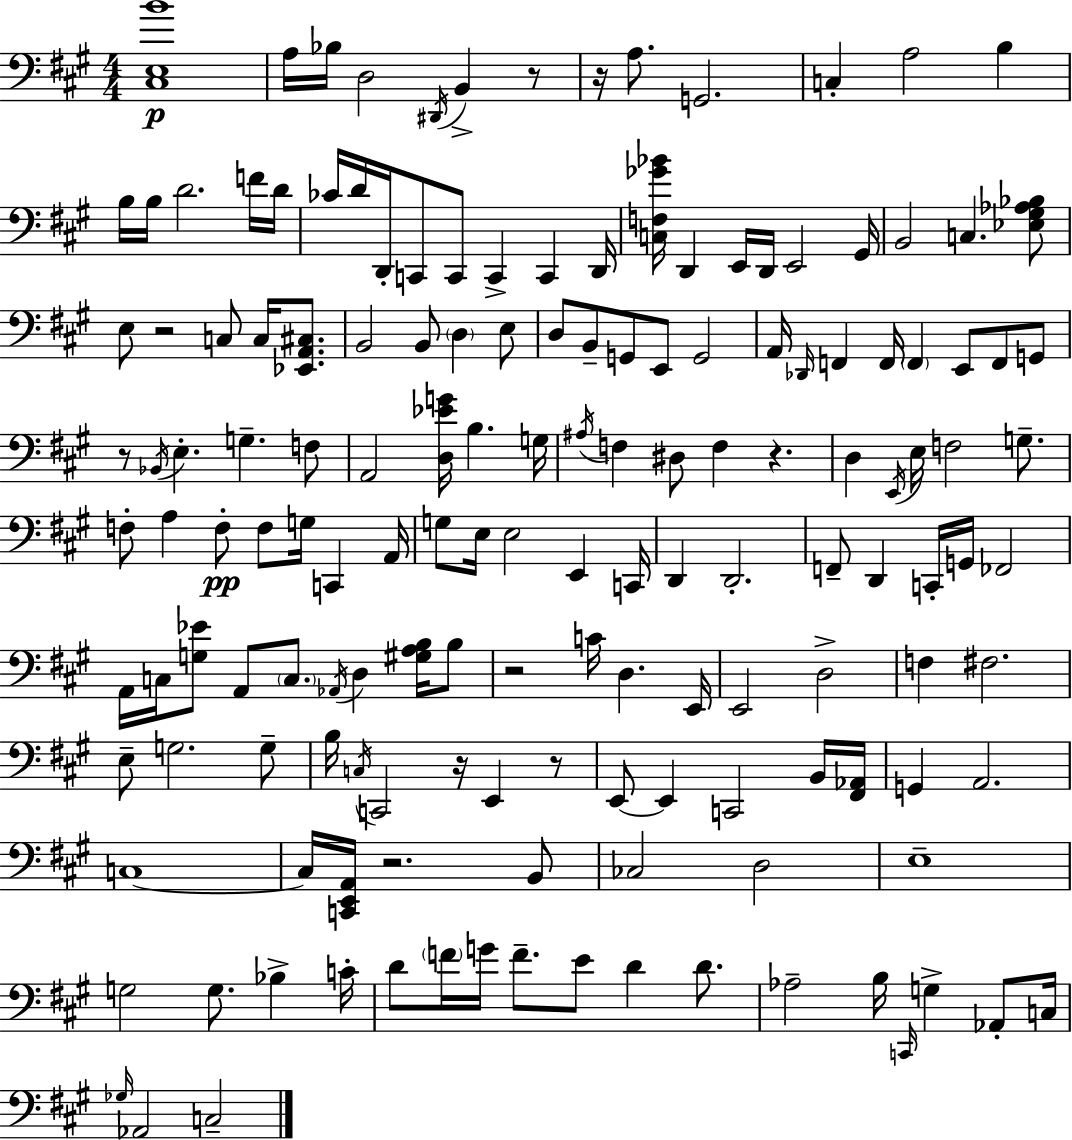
{
  \clef bass
  \numericTimeSignature
  \time 4/4
  \key a \major
  <cis e b'>1\p | a16 bes16 d2 \acciaccatura { dis,16 } b,4-> r8 | r16 a8. g,2. | c4-. a2 b4 | \break b16 b16 d'2. f'16 d'16 | ces'16 d'16 d,16-. c,8 c,8 c,4-> c,4 d,16 | <c f ges' bes'>16 d,4 e,16 d,16 e,2 gis,16 | b,2 c4. <ees gis aes bes>8 | \break e8 r2 c8 c16 <ees, a, cis>8. | b,2 b,8 \parenthesize d4 e8 | d8 b,8-- g,8 e,8 g,2 | a,16 \grace { des,16 } f,4 f,16 \parenthesize f,4 e,8 f,8 g,8 | \break r8 \acciaccatura { bes,16 } e4.-. g4.-- f8 | a,2 <d ees' g'>16 b4. g16 | \acciaccatura { ais16 } f4 dis8 f4 r4. | d4 \acciaccatura { e,16 } e16 f2 g8.-- | \break f8-. a4 f8-.\pp f8 g16 c,4 a,16 | g8 e16 e2 e,4 c,16 | d,4 d,2.-. | f,8-- d,4 c,16-. g,16 fes,2 | \break a,16 c16 <g ees'>8 a,8 \parenthesize c8. \acciaccatura { aes,16 } d4 <gis a b>16 b8 | r2 c'16 d4. e,16 | e,2 d2-> | f4 fis2. | \break e8-- g2. g8-- | b16 \acciaccatura { c16 } c,2 r16 e,4 r8 | e,8~ e,4 c,2 b,16 <fis, aes,>16 | g,4 a,2. | \break c1~ | c16 <c, e, a,>16 r2. b,8 | ces2 d2 | e1-- | \break g2 g8. bes4-> c'16-. | d'8 \parenthesize f'16 g'16 f'8.-- e'8 d'4 d'8. | aes2-- b16 \grace { c,16 } g4-> aes,8-. c16 | \grace { ges16 } aes,2 c2-- | \break \bar "|."
}